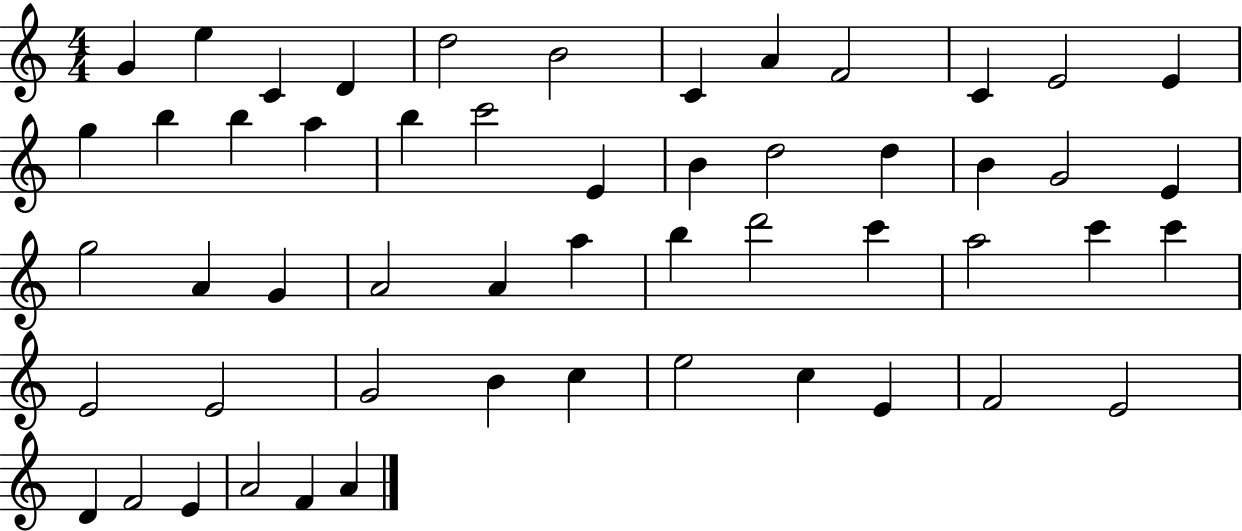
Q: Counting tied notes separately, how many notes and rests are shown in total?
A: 53